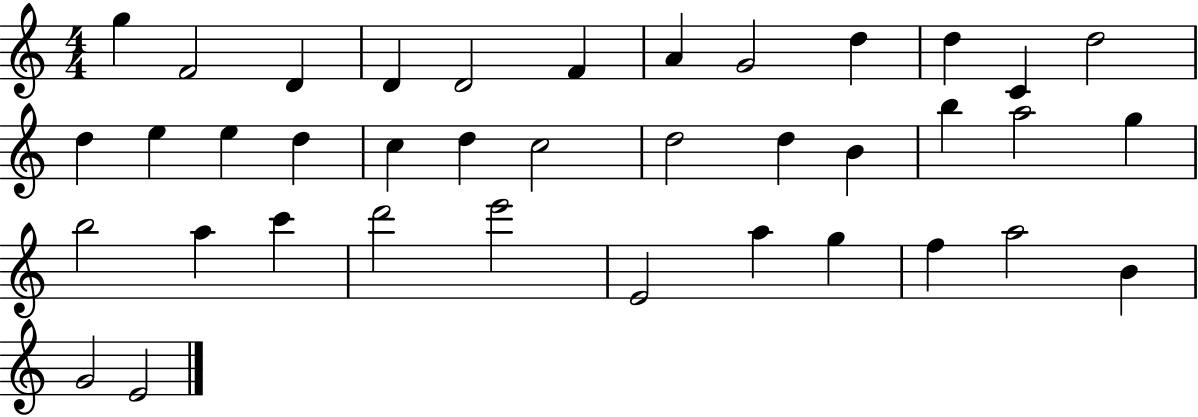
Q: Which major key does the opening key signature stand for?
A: C major